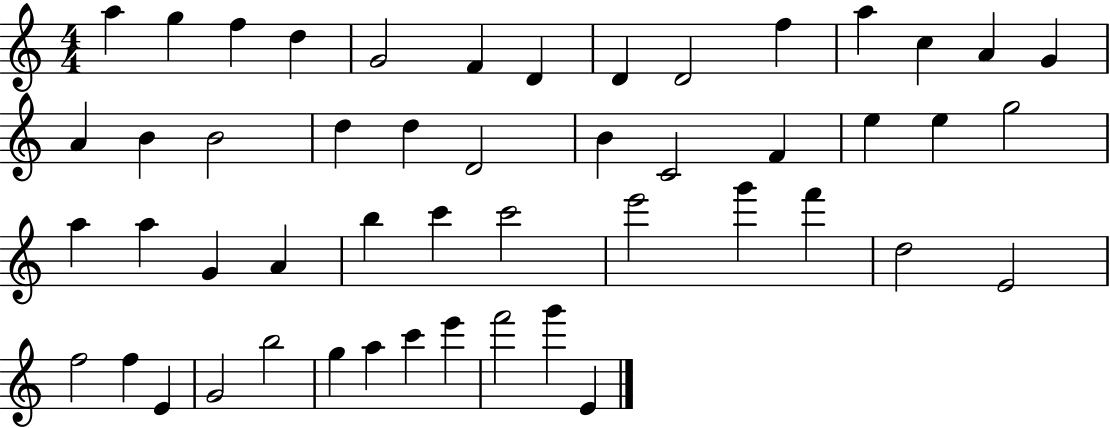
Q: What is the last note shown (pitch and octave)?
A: E4